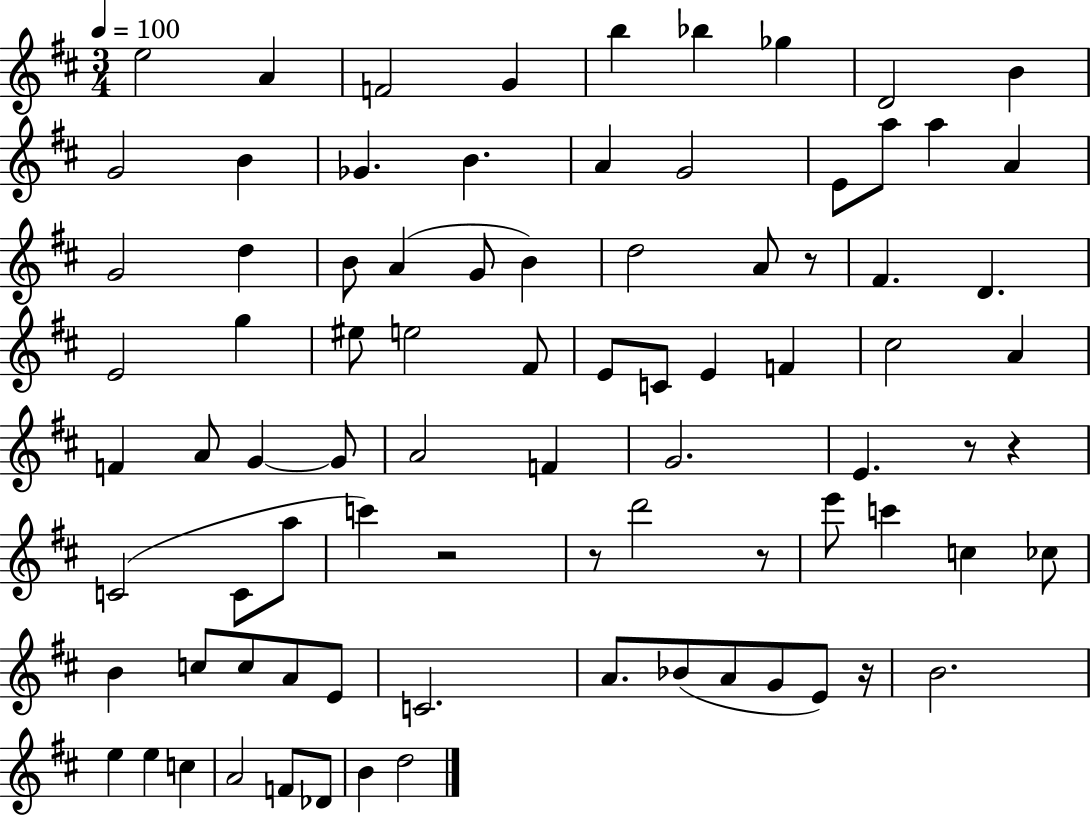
E5/h A4/q F4/h G4/q B5/q Bb5/q Gb5/q D4/h B4/q G4/h B4/q Gb4/q. B4/q. A4/q G4/h E4/e A5/e A5/q A4/q G4/h D5/q B4/e A4/q G4/e B4/q D5/h A4/e R/e F#4/q. D4/q. E4/h G5/q E#5/e E5/h F#4/e E4/e C4/e E4/q F4/q C#5/h A4/q F4/q A4/e G4/q G4/e A4/h F4/q G4/h. E4/q. R/e R/q C4/h C4/e A5/e C6/q R/h R/e D6/h R/e E6/e C6/q C5/q Cb5/e B4/q C5/e C5/e A4/e E4/e C4/h. A4/e. Bb4/e A4/e G4/e E4/e R/s B4/h. E5/q E5/q C5/q A4/h F4/e Db4/e B4/q D5/h